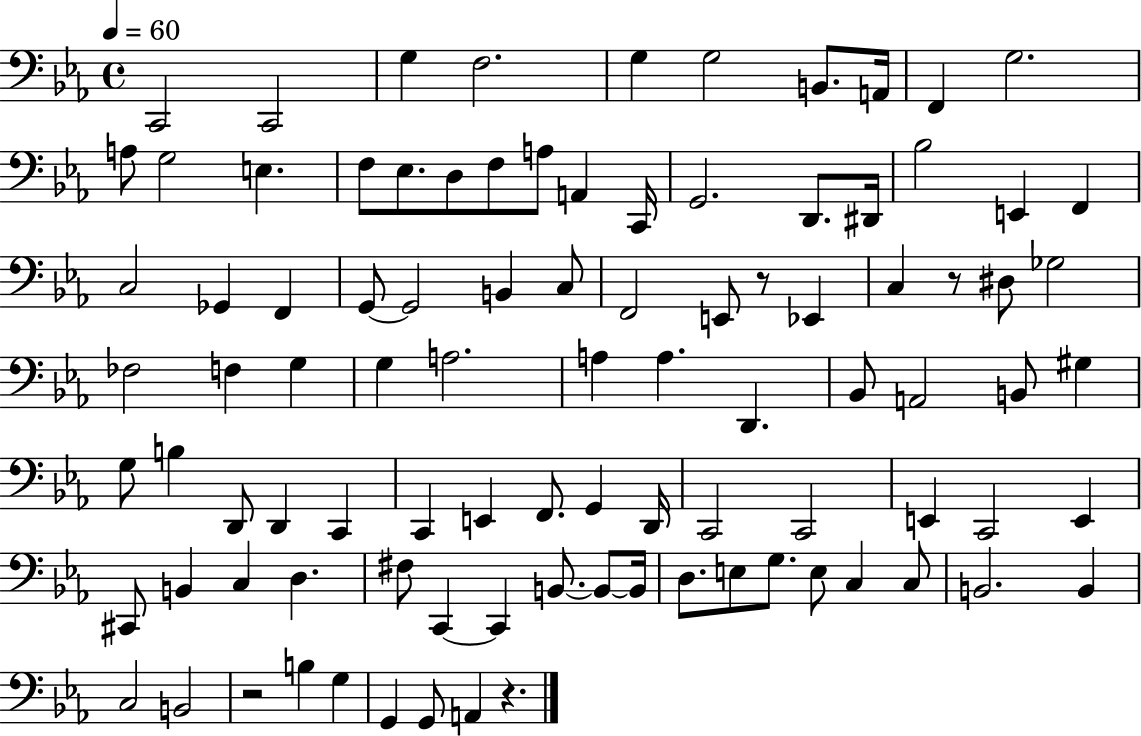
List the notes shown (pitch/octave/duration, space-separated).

C2/h C2/h G3/q F3/h. G3/q G3/h B2/e. A2/s F2/q G3/h. A3/e G3/h E3/q. F3/e Eb3/e. D3/e F3/e A3/e A2/q C2/s G2/h. D2/e. D#2/s Bb3/h E2/q F2/q C3/h Gb2/q F2/q G2/e G2/h B2/q C3/e F2/h E2/e R/e Eb2/q C3/q R/e D#3/e Gb3/h Fb3/h F3/q G3/q G3/q A3/h. A3/q A3/q. D2/q. Bb2/e A2/h B2/e G#3/q G3/e B3/q D2/e D2/q C2/q C2/q E2/q F2/e. G2/q D2/s C2/h C2/h E2/q C2/h E2/q C#2/e B2/q C3/q D3/q. F#3/e C2/q C2/q B2/e. B2/e B2/s D3/e. E3/e G3/e. E3/e C3/q C3/e B2/h. B2/q C3/h B2/h R/h B3/q G3/q G2/q G2/e A2/q R/q.